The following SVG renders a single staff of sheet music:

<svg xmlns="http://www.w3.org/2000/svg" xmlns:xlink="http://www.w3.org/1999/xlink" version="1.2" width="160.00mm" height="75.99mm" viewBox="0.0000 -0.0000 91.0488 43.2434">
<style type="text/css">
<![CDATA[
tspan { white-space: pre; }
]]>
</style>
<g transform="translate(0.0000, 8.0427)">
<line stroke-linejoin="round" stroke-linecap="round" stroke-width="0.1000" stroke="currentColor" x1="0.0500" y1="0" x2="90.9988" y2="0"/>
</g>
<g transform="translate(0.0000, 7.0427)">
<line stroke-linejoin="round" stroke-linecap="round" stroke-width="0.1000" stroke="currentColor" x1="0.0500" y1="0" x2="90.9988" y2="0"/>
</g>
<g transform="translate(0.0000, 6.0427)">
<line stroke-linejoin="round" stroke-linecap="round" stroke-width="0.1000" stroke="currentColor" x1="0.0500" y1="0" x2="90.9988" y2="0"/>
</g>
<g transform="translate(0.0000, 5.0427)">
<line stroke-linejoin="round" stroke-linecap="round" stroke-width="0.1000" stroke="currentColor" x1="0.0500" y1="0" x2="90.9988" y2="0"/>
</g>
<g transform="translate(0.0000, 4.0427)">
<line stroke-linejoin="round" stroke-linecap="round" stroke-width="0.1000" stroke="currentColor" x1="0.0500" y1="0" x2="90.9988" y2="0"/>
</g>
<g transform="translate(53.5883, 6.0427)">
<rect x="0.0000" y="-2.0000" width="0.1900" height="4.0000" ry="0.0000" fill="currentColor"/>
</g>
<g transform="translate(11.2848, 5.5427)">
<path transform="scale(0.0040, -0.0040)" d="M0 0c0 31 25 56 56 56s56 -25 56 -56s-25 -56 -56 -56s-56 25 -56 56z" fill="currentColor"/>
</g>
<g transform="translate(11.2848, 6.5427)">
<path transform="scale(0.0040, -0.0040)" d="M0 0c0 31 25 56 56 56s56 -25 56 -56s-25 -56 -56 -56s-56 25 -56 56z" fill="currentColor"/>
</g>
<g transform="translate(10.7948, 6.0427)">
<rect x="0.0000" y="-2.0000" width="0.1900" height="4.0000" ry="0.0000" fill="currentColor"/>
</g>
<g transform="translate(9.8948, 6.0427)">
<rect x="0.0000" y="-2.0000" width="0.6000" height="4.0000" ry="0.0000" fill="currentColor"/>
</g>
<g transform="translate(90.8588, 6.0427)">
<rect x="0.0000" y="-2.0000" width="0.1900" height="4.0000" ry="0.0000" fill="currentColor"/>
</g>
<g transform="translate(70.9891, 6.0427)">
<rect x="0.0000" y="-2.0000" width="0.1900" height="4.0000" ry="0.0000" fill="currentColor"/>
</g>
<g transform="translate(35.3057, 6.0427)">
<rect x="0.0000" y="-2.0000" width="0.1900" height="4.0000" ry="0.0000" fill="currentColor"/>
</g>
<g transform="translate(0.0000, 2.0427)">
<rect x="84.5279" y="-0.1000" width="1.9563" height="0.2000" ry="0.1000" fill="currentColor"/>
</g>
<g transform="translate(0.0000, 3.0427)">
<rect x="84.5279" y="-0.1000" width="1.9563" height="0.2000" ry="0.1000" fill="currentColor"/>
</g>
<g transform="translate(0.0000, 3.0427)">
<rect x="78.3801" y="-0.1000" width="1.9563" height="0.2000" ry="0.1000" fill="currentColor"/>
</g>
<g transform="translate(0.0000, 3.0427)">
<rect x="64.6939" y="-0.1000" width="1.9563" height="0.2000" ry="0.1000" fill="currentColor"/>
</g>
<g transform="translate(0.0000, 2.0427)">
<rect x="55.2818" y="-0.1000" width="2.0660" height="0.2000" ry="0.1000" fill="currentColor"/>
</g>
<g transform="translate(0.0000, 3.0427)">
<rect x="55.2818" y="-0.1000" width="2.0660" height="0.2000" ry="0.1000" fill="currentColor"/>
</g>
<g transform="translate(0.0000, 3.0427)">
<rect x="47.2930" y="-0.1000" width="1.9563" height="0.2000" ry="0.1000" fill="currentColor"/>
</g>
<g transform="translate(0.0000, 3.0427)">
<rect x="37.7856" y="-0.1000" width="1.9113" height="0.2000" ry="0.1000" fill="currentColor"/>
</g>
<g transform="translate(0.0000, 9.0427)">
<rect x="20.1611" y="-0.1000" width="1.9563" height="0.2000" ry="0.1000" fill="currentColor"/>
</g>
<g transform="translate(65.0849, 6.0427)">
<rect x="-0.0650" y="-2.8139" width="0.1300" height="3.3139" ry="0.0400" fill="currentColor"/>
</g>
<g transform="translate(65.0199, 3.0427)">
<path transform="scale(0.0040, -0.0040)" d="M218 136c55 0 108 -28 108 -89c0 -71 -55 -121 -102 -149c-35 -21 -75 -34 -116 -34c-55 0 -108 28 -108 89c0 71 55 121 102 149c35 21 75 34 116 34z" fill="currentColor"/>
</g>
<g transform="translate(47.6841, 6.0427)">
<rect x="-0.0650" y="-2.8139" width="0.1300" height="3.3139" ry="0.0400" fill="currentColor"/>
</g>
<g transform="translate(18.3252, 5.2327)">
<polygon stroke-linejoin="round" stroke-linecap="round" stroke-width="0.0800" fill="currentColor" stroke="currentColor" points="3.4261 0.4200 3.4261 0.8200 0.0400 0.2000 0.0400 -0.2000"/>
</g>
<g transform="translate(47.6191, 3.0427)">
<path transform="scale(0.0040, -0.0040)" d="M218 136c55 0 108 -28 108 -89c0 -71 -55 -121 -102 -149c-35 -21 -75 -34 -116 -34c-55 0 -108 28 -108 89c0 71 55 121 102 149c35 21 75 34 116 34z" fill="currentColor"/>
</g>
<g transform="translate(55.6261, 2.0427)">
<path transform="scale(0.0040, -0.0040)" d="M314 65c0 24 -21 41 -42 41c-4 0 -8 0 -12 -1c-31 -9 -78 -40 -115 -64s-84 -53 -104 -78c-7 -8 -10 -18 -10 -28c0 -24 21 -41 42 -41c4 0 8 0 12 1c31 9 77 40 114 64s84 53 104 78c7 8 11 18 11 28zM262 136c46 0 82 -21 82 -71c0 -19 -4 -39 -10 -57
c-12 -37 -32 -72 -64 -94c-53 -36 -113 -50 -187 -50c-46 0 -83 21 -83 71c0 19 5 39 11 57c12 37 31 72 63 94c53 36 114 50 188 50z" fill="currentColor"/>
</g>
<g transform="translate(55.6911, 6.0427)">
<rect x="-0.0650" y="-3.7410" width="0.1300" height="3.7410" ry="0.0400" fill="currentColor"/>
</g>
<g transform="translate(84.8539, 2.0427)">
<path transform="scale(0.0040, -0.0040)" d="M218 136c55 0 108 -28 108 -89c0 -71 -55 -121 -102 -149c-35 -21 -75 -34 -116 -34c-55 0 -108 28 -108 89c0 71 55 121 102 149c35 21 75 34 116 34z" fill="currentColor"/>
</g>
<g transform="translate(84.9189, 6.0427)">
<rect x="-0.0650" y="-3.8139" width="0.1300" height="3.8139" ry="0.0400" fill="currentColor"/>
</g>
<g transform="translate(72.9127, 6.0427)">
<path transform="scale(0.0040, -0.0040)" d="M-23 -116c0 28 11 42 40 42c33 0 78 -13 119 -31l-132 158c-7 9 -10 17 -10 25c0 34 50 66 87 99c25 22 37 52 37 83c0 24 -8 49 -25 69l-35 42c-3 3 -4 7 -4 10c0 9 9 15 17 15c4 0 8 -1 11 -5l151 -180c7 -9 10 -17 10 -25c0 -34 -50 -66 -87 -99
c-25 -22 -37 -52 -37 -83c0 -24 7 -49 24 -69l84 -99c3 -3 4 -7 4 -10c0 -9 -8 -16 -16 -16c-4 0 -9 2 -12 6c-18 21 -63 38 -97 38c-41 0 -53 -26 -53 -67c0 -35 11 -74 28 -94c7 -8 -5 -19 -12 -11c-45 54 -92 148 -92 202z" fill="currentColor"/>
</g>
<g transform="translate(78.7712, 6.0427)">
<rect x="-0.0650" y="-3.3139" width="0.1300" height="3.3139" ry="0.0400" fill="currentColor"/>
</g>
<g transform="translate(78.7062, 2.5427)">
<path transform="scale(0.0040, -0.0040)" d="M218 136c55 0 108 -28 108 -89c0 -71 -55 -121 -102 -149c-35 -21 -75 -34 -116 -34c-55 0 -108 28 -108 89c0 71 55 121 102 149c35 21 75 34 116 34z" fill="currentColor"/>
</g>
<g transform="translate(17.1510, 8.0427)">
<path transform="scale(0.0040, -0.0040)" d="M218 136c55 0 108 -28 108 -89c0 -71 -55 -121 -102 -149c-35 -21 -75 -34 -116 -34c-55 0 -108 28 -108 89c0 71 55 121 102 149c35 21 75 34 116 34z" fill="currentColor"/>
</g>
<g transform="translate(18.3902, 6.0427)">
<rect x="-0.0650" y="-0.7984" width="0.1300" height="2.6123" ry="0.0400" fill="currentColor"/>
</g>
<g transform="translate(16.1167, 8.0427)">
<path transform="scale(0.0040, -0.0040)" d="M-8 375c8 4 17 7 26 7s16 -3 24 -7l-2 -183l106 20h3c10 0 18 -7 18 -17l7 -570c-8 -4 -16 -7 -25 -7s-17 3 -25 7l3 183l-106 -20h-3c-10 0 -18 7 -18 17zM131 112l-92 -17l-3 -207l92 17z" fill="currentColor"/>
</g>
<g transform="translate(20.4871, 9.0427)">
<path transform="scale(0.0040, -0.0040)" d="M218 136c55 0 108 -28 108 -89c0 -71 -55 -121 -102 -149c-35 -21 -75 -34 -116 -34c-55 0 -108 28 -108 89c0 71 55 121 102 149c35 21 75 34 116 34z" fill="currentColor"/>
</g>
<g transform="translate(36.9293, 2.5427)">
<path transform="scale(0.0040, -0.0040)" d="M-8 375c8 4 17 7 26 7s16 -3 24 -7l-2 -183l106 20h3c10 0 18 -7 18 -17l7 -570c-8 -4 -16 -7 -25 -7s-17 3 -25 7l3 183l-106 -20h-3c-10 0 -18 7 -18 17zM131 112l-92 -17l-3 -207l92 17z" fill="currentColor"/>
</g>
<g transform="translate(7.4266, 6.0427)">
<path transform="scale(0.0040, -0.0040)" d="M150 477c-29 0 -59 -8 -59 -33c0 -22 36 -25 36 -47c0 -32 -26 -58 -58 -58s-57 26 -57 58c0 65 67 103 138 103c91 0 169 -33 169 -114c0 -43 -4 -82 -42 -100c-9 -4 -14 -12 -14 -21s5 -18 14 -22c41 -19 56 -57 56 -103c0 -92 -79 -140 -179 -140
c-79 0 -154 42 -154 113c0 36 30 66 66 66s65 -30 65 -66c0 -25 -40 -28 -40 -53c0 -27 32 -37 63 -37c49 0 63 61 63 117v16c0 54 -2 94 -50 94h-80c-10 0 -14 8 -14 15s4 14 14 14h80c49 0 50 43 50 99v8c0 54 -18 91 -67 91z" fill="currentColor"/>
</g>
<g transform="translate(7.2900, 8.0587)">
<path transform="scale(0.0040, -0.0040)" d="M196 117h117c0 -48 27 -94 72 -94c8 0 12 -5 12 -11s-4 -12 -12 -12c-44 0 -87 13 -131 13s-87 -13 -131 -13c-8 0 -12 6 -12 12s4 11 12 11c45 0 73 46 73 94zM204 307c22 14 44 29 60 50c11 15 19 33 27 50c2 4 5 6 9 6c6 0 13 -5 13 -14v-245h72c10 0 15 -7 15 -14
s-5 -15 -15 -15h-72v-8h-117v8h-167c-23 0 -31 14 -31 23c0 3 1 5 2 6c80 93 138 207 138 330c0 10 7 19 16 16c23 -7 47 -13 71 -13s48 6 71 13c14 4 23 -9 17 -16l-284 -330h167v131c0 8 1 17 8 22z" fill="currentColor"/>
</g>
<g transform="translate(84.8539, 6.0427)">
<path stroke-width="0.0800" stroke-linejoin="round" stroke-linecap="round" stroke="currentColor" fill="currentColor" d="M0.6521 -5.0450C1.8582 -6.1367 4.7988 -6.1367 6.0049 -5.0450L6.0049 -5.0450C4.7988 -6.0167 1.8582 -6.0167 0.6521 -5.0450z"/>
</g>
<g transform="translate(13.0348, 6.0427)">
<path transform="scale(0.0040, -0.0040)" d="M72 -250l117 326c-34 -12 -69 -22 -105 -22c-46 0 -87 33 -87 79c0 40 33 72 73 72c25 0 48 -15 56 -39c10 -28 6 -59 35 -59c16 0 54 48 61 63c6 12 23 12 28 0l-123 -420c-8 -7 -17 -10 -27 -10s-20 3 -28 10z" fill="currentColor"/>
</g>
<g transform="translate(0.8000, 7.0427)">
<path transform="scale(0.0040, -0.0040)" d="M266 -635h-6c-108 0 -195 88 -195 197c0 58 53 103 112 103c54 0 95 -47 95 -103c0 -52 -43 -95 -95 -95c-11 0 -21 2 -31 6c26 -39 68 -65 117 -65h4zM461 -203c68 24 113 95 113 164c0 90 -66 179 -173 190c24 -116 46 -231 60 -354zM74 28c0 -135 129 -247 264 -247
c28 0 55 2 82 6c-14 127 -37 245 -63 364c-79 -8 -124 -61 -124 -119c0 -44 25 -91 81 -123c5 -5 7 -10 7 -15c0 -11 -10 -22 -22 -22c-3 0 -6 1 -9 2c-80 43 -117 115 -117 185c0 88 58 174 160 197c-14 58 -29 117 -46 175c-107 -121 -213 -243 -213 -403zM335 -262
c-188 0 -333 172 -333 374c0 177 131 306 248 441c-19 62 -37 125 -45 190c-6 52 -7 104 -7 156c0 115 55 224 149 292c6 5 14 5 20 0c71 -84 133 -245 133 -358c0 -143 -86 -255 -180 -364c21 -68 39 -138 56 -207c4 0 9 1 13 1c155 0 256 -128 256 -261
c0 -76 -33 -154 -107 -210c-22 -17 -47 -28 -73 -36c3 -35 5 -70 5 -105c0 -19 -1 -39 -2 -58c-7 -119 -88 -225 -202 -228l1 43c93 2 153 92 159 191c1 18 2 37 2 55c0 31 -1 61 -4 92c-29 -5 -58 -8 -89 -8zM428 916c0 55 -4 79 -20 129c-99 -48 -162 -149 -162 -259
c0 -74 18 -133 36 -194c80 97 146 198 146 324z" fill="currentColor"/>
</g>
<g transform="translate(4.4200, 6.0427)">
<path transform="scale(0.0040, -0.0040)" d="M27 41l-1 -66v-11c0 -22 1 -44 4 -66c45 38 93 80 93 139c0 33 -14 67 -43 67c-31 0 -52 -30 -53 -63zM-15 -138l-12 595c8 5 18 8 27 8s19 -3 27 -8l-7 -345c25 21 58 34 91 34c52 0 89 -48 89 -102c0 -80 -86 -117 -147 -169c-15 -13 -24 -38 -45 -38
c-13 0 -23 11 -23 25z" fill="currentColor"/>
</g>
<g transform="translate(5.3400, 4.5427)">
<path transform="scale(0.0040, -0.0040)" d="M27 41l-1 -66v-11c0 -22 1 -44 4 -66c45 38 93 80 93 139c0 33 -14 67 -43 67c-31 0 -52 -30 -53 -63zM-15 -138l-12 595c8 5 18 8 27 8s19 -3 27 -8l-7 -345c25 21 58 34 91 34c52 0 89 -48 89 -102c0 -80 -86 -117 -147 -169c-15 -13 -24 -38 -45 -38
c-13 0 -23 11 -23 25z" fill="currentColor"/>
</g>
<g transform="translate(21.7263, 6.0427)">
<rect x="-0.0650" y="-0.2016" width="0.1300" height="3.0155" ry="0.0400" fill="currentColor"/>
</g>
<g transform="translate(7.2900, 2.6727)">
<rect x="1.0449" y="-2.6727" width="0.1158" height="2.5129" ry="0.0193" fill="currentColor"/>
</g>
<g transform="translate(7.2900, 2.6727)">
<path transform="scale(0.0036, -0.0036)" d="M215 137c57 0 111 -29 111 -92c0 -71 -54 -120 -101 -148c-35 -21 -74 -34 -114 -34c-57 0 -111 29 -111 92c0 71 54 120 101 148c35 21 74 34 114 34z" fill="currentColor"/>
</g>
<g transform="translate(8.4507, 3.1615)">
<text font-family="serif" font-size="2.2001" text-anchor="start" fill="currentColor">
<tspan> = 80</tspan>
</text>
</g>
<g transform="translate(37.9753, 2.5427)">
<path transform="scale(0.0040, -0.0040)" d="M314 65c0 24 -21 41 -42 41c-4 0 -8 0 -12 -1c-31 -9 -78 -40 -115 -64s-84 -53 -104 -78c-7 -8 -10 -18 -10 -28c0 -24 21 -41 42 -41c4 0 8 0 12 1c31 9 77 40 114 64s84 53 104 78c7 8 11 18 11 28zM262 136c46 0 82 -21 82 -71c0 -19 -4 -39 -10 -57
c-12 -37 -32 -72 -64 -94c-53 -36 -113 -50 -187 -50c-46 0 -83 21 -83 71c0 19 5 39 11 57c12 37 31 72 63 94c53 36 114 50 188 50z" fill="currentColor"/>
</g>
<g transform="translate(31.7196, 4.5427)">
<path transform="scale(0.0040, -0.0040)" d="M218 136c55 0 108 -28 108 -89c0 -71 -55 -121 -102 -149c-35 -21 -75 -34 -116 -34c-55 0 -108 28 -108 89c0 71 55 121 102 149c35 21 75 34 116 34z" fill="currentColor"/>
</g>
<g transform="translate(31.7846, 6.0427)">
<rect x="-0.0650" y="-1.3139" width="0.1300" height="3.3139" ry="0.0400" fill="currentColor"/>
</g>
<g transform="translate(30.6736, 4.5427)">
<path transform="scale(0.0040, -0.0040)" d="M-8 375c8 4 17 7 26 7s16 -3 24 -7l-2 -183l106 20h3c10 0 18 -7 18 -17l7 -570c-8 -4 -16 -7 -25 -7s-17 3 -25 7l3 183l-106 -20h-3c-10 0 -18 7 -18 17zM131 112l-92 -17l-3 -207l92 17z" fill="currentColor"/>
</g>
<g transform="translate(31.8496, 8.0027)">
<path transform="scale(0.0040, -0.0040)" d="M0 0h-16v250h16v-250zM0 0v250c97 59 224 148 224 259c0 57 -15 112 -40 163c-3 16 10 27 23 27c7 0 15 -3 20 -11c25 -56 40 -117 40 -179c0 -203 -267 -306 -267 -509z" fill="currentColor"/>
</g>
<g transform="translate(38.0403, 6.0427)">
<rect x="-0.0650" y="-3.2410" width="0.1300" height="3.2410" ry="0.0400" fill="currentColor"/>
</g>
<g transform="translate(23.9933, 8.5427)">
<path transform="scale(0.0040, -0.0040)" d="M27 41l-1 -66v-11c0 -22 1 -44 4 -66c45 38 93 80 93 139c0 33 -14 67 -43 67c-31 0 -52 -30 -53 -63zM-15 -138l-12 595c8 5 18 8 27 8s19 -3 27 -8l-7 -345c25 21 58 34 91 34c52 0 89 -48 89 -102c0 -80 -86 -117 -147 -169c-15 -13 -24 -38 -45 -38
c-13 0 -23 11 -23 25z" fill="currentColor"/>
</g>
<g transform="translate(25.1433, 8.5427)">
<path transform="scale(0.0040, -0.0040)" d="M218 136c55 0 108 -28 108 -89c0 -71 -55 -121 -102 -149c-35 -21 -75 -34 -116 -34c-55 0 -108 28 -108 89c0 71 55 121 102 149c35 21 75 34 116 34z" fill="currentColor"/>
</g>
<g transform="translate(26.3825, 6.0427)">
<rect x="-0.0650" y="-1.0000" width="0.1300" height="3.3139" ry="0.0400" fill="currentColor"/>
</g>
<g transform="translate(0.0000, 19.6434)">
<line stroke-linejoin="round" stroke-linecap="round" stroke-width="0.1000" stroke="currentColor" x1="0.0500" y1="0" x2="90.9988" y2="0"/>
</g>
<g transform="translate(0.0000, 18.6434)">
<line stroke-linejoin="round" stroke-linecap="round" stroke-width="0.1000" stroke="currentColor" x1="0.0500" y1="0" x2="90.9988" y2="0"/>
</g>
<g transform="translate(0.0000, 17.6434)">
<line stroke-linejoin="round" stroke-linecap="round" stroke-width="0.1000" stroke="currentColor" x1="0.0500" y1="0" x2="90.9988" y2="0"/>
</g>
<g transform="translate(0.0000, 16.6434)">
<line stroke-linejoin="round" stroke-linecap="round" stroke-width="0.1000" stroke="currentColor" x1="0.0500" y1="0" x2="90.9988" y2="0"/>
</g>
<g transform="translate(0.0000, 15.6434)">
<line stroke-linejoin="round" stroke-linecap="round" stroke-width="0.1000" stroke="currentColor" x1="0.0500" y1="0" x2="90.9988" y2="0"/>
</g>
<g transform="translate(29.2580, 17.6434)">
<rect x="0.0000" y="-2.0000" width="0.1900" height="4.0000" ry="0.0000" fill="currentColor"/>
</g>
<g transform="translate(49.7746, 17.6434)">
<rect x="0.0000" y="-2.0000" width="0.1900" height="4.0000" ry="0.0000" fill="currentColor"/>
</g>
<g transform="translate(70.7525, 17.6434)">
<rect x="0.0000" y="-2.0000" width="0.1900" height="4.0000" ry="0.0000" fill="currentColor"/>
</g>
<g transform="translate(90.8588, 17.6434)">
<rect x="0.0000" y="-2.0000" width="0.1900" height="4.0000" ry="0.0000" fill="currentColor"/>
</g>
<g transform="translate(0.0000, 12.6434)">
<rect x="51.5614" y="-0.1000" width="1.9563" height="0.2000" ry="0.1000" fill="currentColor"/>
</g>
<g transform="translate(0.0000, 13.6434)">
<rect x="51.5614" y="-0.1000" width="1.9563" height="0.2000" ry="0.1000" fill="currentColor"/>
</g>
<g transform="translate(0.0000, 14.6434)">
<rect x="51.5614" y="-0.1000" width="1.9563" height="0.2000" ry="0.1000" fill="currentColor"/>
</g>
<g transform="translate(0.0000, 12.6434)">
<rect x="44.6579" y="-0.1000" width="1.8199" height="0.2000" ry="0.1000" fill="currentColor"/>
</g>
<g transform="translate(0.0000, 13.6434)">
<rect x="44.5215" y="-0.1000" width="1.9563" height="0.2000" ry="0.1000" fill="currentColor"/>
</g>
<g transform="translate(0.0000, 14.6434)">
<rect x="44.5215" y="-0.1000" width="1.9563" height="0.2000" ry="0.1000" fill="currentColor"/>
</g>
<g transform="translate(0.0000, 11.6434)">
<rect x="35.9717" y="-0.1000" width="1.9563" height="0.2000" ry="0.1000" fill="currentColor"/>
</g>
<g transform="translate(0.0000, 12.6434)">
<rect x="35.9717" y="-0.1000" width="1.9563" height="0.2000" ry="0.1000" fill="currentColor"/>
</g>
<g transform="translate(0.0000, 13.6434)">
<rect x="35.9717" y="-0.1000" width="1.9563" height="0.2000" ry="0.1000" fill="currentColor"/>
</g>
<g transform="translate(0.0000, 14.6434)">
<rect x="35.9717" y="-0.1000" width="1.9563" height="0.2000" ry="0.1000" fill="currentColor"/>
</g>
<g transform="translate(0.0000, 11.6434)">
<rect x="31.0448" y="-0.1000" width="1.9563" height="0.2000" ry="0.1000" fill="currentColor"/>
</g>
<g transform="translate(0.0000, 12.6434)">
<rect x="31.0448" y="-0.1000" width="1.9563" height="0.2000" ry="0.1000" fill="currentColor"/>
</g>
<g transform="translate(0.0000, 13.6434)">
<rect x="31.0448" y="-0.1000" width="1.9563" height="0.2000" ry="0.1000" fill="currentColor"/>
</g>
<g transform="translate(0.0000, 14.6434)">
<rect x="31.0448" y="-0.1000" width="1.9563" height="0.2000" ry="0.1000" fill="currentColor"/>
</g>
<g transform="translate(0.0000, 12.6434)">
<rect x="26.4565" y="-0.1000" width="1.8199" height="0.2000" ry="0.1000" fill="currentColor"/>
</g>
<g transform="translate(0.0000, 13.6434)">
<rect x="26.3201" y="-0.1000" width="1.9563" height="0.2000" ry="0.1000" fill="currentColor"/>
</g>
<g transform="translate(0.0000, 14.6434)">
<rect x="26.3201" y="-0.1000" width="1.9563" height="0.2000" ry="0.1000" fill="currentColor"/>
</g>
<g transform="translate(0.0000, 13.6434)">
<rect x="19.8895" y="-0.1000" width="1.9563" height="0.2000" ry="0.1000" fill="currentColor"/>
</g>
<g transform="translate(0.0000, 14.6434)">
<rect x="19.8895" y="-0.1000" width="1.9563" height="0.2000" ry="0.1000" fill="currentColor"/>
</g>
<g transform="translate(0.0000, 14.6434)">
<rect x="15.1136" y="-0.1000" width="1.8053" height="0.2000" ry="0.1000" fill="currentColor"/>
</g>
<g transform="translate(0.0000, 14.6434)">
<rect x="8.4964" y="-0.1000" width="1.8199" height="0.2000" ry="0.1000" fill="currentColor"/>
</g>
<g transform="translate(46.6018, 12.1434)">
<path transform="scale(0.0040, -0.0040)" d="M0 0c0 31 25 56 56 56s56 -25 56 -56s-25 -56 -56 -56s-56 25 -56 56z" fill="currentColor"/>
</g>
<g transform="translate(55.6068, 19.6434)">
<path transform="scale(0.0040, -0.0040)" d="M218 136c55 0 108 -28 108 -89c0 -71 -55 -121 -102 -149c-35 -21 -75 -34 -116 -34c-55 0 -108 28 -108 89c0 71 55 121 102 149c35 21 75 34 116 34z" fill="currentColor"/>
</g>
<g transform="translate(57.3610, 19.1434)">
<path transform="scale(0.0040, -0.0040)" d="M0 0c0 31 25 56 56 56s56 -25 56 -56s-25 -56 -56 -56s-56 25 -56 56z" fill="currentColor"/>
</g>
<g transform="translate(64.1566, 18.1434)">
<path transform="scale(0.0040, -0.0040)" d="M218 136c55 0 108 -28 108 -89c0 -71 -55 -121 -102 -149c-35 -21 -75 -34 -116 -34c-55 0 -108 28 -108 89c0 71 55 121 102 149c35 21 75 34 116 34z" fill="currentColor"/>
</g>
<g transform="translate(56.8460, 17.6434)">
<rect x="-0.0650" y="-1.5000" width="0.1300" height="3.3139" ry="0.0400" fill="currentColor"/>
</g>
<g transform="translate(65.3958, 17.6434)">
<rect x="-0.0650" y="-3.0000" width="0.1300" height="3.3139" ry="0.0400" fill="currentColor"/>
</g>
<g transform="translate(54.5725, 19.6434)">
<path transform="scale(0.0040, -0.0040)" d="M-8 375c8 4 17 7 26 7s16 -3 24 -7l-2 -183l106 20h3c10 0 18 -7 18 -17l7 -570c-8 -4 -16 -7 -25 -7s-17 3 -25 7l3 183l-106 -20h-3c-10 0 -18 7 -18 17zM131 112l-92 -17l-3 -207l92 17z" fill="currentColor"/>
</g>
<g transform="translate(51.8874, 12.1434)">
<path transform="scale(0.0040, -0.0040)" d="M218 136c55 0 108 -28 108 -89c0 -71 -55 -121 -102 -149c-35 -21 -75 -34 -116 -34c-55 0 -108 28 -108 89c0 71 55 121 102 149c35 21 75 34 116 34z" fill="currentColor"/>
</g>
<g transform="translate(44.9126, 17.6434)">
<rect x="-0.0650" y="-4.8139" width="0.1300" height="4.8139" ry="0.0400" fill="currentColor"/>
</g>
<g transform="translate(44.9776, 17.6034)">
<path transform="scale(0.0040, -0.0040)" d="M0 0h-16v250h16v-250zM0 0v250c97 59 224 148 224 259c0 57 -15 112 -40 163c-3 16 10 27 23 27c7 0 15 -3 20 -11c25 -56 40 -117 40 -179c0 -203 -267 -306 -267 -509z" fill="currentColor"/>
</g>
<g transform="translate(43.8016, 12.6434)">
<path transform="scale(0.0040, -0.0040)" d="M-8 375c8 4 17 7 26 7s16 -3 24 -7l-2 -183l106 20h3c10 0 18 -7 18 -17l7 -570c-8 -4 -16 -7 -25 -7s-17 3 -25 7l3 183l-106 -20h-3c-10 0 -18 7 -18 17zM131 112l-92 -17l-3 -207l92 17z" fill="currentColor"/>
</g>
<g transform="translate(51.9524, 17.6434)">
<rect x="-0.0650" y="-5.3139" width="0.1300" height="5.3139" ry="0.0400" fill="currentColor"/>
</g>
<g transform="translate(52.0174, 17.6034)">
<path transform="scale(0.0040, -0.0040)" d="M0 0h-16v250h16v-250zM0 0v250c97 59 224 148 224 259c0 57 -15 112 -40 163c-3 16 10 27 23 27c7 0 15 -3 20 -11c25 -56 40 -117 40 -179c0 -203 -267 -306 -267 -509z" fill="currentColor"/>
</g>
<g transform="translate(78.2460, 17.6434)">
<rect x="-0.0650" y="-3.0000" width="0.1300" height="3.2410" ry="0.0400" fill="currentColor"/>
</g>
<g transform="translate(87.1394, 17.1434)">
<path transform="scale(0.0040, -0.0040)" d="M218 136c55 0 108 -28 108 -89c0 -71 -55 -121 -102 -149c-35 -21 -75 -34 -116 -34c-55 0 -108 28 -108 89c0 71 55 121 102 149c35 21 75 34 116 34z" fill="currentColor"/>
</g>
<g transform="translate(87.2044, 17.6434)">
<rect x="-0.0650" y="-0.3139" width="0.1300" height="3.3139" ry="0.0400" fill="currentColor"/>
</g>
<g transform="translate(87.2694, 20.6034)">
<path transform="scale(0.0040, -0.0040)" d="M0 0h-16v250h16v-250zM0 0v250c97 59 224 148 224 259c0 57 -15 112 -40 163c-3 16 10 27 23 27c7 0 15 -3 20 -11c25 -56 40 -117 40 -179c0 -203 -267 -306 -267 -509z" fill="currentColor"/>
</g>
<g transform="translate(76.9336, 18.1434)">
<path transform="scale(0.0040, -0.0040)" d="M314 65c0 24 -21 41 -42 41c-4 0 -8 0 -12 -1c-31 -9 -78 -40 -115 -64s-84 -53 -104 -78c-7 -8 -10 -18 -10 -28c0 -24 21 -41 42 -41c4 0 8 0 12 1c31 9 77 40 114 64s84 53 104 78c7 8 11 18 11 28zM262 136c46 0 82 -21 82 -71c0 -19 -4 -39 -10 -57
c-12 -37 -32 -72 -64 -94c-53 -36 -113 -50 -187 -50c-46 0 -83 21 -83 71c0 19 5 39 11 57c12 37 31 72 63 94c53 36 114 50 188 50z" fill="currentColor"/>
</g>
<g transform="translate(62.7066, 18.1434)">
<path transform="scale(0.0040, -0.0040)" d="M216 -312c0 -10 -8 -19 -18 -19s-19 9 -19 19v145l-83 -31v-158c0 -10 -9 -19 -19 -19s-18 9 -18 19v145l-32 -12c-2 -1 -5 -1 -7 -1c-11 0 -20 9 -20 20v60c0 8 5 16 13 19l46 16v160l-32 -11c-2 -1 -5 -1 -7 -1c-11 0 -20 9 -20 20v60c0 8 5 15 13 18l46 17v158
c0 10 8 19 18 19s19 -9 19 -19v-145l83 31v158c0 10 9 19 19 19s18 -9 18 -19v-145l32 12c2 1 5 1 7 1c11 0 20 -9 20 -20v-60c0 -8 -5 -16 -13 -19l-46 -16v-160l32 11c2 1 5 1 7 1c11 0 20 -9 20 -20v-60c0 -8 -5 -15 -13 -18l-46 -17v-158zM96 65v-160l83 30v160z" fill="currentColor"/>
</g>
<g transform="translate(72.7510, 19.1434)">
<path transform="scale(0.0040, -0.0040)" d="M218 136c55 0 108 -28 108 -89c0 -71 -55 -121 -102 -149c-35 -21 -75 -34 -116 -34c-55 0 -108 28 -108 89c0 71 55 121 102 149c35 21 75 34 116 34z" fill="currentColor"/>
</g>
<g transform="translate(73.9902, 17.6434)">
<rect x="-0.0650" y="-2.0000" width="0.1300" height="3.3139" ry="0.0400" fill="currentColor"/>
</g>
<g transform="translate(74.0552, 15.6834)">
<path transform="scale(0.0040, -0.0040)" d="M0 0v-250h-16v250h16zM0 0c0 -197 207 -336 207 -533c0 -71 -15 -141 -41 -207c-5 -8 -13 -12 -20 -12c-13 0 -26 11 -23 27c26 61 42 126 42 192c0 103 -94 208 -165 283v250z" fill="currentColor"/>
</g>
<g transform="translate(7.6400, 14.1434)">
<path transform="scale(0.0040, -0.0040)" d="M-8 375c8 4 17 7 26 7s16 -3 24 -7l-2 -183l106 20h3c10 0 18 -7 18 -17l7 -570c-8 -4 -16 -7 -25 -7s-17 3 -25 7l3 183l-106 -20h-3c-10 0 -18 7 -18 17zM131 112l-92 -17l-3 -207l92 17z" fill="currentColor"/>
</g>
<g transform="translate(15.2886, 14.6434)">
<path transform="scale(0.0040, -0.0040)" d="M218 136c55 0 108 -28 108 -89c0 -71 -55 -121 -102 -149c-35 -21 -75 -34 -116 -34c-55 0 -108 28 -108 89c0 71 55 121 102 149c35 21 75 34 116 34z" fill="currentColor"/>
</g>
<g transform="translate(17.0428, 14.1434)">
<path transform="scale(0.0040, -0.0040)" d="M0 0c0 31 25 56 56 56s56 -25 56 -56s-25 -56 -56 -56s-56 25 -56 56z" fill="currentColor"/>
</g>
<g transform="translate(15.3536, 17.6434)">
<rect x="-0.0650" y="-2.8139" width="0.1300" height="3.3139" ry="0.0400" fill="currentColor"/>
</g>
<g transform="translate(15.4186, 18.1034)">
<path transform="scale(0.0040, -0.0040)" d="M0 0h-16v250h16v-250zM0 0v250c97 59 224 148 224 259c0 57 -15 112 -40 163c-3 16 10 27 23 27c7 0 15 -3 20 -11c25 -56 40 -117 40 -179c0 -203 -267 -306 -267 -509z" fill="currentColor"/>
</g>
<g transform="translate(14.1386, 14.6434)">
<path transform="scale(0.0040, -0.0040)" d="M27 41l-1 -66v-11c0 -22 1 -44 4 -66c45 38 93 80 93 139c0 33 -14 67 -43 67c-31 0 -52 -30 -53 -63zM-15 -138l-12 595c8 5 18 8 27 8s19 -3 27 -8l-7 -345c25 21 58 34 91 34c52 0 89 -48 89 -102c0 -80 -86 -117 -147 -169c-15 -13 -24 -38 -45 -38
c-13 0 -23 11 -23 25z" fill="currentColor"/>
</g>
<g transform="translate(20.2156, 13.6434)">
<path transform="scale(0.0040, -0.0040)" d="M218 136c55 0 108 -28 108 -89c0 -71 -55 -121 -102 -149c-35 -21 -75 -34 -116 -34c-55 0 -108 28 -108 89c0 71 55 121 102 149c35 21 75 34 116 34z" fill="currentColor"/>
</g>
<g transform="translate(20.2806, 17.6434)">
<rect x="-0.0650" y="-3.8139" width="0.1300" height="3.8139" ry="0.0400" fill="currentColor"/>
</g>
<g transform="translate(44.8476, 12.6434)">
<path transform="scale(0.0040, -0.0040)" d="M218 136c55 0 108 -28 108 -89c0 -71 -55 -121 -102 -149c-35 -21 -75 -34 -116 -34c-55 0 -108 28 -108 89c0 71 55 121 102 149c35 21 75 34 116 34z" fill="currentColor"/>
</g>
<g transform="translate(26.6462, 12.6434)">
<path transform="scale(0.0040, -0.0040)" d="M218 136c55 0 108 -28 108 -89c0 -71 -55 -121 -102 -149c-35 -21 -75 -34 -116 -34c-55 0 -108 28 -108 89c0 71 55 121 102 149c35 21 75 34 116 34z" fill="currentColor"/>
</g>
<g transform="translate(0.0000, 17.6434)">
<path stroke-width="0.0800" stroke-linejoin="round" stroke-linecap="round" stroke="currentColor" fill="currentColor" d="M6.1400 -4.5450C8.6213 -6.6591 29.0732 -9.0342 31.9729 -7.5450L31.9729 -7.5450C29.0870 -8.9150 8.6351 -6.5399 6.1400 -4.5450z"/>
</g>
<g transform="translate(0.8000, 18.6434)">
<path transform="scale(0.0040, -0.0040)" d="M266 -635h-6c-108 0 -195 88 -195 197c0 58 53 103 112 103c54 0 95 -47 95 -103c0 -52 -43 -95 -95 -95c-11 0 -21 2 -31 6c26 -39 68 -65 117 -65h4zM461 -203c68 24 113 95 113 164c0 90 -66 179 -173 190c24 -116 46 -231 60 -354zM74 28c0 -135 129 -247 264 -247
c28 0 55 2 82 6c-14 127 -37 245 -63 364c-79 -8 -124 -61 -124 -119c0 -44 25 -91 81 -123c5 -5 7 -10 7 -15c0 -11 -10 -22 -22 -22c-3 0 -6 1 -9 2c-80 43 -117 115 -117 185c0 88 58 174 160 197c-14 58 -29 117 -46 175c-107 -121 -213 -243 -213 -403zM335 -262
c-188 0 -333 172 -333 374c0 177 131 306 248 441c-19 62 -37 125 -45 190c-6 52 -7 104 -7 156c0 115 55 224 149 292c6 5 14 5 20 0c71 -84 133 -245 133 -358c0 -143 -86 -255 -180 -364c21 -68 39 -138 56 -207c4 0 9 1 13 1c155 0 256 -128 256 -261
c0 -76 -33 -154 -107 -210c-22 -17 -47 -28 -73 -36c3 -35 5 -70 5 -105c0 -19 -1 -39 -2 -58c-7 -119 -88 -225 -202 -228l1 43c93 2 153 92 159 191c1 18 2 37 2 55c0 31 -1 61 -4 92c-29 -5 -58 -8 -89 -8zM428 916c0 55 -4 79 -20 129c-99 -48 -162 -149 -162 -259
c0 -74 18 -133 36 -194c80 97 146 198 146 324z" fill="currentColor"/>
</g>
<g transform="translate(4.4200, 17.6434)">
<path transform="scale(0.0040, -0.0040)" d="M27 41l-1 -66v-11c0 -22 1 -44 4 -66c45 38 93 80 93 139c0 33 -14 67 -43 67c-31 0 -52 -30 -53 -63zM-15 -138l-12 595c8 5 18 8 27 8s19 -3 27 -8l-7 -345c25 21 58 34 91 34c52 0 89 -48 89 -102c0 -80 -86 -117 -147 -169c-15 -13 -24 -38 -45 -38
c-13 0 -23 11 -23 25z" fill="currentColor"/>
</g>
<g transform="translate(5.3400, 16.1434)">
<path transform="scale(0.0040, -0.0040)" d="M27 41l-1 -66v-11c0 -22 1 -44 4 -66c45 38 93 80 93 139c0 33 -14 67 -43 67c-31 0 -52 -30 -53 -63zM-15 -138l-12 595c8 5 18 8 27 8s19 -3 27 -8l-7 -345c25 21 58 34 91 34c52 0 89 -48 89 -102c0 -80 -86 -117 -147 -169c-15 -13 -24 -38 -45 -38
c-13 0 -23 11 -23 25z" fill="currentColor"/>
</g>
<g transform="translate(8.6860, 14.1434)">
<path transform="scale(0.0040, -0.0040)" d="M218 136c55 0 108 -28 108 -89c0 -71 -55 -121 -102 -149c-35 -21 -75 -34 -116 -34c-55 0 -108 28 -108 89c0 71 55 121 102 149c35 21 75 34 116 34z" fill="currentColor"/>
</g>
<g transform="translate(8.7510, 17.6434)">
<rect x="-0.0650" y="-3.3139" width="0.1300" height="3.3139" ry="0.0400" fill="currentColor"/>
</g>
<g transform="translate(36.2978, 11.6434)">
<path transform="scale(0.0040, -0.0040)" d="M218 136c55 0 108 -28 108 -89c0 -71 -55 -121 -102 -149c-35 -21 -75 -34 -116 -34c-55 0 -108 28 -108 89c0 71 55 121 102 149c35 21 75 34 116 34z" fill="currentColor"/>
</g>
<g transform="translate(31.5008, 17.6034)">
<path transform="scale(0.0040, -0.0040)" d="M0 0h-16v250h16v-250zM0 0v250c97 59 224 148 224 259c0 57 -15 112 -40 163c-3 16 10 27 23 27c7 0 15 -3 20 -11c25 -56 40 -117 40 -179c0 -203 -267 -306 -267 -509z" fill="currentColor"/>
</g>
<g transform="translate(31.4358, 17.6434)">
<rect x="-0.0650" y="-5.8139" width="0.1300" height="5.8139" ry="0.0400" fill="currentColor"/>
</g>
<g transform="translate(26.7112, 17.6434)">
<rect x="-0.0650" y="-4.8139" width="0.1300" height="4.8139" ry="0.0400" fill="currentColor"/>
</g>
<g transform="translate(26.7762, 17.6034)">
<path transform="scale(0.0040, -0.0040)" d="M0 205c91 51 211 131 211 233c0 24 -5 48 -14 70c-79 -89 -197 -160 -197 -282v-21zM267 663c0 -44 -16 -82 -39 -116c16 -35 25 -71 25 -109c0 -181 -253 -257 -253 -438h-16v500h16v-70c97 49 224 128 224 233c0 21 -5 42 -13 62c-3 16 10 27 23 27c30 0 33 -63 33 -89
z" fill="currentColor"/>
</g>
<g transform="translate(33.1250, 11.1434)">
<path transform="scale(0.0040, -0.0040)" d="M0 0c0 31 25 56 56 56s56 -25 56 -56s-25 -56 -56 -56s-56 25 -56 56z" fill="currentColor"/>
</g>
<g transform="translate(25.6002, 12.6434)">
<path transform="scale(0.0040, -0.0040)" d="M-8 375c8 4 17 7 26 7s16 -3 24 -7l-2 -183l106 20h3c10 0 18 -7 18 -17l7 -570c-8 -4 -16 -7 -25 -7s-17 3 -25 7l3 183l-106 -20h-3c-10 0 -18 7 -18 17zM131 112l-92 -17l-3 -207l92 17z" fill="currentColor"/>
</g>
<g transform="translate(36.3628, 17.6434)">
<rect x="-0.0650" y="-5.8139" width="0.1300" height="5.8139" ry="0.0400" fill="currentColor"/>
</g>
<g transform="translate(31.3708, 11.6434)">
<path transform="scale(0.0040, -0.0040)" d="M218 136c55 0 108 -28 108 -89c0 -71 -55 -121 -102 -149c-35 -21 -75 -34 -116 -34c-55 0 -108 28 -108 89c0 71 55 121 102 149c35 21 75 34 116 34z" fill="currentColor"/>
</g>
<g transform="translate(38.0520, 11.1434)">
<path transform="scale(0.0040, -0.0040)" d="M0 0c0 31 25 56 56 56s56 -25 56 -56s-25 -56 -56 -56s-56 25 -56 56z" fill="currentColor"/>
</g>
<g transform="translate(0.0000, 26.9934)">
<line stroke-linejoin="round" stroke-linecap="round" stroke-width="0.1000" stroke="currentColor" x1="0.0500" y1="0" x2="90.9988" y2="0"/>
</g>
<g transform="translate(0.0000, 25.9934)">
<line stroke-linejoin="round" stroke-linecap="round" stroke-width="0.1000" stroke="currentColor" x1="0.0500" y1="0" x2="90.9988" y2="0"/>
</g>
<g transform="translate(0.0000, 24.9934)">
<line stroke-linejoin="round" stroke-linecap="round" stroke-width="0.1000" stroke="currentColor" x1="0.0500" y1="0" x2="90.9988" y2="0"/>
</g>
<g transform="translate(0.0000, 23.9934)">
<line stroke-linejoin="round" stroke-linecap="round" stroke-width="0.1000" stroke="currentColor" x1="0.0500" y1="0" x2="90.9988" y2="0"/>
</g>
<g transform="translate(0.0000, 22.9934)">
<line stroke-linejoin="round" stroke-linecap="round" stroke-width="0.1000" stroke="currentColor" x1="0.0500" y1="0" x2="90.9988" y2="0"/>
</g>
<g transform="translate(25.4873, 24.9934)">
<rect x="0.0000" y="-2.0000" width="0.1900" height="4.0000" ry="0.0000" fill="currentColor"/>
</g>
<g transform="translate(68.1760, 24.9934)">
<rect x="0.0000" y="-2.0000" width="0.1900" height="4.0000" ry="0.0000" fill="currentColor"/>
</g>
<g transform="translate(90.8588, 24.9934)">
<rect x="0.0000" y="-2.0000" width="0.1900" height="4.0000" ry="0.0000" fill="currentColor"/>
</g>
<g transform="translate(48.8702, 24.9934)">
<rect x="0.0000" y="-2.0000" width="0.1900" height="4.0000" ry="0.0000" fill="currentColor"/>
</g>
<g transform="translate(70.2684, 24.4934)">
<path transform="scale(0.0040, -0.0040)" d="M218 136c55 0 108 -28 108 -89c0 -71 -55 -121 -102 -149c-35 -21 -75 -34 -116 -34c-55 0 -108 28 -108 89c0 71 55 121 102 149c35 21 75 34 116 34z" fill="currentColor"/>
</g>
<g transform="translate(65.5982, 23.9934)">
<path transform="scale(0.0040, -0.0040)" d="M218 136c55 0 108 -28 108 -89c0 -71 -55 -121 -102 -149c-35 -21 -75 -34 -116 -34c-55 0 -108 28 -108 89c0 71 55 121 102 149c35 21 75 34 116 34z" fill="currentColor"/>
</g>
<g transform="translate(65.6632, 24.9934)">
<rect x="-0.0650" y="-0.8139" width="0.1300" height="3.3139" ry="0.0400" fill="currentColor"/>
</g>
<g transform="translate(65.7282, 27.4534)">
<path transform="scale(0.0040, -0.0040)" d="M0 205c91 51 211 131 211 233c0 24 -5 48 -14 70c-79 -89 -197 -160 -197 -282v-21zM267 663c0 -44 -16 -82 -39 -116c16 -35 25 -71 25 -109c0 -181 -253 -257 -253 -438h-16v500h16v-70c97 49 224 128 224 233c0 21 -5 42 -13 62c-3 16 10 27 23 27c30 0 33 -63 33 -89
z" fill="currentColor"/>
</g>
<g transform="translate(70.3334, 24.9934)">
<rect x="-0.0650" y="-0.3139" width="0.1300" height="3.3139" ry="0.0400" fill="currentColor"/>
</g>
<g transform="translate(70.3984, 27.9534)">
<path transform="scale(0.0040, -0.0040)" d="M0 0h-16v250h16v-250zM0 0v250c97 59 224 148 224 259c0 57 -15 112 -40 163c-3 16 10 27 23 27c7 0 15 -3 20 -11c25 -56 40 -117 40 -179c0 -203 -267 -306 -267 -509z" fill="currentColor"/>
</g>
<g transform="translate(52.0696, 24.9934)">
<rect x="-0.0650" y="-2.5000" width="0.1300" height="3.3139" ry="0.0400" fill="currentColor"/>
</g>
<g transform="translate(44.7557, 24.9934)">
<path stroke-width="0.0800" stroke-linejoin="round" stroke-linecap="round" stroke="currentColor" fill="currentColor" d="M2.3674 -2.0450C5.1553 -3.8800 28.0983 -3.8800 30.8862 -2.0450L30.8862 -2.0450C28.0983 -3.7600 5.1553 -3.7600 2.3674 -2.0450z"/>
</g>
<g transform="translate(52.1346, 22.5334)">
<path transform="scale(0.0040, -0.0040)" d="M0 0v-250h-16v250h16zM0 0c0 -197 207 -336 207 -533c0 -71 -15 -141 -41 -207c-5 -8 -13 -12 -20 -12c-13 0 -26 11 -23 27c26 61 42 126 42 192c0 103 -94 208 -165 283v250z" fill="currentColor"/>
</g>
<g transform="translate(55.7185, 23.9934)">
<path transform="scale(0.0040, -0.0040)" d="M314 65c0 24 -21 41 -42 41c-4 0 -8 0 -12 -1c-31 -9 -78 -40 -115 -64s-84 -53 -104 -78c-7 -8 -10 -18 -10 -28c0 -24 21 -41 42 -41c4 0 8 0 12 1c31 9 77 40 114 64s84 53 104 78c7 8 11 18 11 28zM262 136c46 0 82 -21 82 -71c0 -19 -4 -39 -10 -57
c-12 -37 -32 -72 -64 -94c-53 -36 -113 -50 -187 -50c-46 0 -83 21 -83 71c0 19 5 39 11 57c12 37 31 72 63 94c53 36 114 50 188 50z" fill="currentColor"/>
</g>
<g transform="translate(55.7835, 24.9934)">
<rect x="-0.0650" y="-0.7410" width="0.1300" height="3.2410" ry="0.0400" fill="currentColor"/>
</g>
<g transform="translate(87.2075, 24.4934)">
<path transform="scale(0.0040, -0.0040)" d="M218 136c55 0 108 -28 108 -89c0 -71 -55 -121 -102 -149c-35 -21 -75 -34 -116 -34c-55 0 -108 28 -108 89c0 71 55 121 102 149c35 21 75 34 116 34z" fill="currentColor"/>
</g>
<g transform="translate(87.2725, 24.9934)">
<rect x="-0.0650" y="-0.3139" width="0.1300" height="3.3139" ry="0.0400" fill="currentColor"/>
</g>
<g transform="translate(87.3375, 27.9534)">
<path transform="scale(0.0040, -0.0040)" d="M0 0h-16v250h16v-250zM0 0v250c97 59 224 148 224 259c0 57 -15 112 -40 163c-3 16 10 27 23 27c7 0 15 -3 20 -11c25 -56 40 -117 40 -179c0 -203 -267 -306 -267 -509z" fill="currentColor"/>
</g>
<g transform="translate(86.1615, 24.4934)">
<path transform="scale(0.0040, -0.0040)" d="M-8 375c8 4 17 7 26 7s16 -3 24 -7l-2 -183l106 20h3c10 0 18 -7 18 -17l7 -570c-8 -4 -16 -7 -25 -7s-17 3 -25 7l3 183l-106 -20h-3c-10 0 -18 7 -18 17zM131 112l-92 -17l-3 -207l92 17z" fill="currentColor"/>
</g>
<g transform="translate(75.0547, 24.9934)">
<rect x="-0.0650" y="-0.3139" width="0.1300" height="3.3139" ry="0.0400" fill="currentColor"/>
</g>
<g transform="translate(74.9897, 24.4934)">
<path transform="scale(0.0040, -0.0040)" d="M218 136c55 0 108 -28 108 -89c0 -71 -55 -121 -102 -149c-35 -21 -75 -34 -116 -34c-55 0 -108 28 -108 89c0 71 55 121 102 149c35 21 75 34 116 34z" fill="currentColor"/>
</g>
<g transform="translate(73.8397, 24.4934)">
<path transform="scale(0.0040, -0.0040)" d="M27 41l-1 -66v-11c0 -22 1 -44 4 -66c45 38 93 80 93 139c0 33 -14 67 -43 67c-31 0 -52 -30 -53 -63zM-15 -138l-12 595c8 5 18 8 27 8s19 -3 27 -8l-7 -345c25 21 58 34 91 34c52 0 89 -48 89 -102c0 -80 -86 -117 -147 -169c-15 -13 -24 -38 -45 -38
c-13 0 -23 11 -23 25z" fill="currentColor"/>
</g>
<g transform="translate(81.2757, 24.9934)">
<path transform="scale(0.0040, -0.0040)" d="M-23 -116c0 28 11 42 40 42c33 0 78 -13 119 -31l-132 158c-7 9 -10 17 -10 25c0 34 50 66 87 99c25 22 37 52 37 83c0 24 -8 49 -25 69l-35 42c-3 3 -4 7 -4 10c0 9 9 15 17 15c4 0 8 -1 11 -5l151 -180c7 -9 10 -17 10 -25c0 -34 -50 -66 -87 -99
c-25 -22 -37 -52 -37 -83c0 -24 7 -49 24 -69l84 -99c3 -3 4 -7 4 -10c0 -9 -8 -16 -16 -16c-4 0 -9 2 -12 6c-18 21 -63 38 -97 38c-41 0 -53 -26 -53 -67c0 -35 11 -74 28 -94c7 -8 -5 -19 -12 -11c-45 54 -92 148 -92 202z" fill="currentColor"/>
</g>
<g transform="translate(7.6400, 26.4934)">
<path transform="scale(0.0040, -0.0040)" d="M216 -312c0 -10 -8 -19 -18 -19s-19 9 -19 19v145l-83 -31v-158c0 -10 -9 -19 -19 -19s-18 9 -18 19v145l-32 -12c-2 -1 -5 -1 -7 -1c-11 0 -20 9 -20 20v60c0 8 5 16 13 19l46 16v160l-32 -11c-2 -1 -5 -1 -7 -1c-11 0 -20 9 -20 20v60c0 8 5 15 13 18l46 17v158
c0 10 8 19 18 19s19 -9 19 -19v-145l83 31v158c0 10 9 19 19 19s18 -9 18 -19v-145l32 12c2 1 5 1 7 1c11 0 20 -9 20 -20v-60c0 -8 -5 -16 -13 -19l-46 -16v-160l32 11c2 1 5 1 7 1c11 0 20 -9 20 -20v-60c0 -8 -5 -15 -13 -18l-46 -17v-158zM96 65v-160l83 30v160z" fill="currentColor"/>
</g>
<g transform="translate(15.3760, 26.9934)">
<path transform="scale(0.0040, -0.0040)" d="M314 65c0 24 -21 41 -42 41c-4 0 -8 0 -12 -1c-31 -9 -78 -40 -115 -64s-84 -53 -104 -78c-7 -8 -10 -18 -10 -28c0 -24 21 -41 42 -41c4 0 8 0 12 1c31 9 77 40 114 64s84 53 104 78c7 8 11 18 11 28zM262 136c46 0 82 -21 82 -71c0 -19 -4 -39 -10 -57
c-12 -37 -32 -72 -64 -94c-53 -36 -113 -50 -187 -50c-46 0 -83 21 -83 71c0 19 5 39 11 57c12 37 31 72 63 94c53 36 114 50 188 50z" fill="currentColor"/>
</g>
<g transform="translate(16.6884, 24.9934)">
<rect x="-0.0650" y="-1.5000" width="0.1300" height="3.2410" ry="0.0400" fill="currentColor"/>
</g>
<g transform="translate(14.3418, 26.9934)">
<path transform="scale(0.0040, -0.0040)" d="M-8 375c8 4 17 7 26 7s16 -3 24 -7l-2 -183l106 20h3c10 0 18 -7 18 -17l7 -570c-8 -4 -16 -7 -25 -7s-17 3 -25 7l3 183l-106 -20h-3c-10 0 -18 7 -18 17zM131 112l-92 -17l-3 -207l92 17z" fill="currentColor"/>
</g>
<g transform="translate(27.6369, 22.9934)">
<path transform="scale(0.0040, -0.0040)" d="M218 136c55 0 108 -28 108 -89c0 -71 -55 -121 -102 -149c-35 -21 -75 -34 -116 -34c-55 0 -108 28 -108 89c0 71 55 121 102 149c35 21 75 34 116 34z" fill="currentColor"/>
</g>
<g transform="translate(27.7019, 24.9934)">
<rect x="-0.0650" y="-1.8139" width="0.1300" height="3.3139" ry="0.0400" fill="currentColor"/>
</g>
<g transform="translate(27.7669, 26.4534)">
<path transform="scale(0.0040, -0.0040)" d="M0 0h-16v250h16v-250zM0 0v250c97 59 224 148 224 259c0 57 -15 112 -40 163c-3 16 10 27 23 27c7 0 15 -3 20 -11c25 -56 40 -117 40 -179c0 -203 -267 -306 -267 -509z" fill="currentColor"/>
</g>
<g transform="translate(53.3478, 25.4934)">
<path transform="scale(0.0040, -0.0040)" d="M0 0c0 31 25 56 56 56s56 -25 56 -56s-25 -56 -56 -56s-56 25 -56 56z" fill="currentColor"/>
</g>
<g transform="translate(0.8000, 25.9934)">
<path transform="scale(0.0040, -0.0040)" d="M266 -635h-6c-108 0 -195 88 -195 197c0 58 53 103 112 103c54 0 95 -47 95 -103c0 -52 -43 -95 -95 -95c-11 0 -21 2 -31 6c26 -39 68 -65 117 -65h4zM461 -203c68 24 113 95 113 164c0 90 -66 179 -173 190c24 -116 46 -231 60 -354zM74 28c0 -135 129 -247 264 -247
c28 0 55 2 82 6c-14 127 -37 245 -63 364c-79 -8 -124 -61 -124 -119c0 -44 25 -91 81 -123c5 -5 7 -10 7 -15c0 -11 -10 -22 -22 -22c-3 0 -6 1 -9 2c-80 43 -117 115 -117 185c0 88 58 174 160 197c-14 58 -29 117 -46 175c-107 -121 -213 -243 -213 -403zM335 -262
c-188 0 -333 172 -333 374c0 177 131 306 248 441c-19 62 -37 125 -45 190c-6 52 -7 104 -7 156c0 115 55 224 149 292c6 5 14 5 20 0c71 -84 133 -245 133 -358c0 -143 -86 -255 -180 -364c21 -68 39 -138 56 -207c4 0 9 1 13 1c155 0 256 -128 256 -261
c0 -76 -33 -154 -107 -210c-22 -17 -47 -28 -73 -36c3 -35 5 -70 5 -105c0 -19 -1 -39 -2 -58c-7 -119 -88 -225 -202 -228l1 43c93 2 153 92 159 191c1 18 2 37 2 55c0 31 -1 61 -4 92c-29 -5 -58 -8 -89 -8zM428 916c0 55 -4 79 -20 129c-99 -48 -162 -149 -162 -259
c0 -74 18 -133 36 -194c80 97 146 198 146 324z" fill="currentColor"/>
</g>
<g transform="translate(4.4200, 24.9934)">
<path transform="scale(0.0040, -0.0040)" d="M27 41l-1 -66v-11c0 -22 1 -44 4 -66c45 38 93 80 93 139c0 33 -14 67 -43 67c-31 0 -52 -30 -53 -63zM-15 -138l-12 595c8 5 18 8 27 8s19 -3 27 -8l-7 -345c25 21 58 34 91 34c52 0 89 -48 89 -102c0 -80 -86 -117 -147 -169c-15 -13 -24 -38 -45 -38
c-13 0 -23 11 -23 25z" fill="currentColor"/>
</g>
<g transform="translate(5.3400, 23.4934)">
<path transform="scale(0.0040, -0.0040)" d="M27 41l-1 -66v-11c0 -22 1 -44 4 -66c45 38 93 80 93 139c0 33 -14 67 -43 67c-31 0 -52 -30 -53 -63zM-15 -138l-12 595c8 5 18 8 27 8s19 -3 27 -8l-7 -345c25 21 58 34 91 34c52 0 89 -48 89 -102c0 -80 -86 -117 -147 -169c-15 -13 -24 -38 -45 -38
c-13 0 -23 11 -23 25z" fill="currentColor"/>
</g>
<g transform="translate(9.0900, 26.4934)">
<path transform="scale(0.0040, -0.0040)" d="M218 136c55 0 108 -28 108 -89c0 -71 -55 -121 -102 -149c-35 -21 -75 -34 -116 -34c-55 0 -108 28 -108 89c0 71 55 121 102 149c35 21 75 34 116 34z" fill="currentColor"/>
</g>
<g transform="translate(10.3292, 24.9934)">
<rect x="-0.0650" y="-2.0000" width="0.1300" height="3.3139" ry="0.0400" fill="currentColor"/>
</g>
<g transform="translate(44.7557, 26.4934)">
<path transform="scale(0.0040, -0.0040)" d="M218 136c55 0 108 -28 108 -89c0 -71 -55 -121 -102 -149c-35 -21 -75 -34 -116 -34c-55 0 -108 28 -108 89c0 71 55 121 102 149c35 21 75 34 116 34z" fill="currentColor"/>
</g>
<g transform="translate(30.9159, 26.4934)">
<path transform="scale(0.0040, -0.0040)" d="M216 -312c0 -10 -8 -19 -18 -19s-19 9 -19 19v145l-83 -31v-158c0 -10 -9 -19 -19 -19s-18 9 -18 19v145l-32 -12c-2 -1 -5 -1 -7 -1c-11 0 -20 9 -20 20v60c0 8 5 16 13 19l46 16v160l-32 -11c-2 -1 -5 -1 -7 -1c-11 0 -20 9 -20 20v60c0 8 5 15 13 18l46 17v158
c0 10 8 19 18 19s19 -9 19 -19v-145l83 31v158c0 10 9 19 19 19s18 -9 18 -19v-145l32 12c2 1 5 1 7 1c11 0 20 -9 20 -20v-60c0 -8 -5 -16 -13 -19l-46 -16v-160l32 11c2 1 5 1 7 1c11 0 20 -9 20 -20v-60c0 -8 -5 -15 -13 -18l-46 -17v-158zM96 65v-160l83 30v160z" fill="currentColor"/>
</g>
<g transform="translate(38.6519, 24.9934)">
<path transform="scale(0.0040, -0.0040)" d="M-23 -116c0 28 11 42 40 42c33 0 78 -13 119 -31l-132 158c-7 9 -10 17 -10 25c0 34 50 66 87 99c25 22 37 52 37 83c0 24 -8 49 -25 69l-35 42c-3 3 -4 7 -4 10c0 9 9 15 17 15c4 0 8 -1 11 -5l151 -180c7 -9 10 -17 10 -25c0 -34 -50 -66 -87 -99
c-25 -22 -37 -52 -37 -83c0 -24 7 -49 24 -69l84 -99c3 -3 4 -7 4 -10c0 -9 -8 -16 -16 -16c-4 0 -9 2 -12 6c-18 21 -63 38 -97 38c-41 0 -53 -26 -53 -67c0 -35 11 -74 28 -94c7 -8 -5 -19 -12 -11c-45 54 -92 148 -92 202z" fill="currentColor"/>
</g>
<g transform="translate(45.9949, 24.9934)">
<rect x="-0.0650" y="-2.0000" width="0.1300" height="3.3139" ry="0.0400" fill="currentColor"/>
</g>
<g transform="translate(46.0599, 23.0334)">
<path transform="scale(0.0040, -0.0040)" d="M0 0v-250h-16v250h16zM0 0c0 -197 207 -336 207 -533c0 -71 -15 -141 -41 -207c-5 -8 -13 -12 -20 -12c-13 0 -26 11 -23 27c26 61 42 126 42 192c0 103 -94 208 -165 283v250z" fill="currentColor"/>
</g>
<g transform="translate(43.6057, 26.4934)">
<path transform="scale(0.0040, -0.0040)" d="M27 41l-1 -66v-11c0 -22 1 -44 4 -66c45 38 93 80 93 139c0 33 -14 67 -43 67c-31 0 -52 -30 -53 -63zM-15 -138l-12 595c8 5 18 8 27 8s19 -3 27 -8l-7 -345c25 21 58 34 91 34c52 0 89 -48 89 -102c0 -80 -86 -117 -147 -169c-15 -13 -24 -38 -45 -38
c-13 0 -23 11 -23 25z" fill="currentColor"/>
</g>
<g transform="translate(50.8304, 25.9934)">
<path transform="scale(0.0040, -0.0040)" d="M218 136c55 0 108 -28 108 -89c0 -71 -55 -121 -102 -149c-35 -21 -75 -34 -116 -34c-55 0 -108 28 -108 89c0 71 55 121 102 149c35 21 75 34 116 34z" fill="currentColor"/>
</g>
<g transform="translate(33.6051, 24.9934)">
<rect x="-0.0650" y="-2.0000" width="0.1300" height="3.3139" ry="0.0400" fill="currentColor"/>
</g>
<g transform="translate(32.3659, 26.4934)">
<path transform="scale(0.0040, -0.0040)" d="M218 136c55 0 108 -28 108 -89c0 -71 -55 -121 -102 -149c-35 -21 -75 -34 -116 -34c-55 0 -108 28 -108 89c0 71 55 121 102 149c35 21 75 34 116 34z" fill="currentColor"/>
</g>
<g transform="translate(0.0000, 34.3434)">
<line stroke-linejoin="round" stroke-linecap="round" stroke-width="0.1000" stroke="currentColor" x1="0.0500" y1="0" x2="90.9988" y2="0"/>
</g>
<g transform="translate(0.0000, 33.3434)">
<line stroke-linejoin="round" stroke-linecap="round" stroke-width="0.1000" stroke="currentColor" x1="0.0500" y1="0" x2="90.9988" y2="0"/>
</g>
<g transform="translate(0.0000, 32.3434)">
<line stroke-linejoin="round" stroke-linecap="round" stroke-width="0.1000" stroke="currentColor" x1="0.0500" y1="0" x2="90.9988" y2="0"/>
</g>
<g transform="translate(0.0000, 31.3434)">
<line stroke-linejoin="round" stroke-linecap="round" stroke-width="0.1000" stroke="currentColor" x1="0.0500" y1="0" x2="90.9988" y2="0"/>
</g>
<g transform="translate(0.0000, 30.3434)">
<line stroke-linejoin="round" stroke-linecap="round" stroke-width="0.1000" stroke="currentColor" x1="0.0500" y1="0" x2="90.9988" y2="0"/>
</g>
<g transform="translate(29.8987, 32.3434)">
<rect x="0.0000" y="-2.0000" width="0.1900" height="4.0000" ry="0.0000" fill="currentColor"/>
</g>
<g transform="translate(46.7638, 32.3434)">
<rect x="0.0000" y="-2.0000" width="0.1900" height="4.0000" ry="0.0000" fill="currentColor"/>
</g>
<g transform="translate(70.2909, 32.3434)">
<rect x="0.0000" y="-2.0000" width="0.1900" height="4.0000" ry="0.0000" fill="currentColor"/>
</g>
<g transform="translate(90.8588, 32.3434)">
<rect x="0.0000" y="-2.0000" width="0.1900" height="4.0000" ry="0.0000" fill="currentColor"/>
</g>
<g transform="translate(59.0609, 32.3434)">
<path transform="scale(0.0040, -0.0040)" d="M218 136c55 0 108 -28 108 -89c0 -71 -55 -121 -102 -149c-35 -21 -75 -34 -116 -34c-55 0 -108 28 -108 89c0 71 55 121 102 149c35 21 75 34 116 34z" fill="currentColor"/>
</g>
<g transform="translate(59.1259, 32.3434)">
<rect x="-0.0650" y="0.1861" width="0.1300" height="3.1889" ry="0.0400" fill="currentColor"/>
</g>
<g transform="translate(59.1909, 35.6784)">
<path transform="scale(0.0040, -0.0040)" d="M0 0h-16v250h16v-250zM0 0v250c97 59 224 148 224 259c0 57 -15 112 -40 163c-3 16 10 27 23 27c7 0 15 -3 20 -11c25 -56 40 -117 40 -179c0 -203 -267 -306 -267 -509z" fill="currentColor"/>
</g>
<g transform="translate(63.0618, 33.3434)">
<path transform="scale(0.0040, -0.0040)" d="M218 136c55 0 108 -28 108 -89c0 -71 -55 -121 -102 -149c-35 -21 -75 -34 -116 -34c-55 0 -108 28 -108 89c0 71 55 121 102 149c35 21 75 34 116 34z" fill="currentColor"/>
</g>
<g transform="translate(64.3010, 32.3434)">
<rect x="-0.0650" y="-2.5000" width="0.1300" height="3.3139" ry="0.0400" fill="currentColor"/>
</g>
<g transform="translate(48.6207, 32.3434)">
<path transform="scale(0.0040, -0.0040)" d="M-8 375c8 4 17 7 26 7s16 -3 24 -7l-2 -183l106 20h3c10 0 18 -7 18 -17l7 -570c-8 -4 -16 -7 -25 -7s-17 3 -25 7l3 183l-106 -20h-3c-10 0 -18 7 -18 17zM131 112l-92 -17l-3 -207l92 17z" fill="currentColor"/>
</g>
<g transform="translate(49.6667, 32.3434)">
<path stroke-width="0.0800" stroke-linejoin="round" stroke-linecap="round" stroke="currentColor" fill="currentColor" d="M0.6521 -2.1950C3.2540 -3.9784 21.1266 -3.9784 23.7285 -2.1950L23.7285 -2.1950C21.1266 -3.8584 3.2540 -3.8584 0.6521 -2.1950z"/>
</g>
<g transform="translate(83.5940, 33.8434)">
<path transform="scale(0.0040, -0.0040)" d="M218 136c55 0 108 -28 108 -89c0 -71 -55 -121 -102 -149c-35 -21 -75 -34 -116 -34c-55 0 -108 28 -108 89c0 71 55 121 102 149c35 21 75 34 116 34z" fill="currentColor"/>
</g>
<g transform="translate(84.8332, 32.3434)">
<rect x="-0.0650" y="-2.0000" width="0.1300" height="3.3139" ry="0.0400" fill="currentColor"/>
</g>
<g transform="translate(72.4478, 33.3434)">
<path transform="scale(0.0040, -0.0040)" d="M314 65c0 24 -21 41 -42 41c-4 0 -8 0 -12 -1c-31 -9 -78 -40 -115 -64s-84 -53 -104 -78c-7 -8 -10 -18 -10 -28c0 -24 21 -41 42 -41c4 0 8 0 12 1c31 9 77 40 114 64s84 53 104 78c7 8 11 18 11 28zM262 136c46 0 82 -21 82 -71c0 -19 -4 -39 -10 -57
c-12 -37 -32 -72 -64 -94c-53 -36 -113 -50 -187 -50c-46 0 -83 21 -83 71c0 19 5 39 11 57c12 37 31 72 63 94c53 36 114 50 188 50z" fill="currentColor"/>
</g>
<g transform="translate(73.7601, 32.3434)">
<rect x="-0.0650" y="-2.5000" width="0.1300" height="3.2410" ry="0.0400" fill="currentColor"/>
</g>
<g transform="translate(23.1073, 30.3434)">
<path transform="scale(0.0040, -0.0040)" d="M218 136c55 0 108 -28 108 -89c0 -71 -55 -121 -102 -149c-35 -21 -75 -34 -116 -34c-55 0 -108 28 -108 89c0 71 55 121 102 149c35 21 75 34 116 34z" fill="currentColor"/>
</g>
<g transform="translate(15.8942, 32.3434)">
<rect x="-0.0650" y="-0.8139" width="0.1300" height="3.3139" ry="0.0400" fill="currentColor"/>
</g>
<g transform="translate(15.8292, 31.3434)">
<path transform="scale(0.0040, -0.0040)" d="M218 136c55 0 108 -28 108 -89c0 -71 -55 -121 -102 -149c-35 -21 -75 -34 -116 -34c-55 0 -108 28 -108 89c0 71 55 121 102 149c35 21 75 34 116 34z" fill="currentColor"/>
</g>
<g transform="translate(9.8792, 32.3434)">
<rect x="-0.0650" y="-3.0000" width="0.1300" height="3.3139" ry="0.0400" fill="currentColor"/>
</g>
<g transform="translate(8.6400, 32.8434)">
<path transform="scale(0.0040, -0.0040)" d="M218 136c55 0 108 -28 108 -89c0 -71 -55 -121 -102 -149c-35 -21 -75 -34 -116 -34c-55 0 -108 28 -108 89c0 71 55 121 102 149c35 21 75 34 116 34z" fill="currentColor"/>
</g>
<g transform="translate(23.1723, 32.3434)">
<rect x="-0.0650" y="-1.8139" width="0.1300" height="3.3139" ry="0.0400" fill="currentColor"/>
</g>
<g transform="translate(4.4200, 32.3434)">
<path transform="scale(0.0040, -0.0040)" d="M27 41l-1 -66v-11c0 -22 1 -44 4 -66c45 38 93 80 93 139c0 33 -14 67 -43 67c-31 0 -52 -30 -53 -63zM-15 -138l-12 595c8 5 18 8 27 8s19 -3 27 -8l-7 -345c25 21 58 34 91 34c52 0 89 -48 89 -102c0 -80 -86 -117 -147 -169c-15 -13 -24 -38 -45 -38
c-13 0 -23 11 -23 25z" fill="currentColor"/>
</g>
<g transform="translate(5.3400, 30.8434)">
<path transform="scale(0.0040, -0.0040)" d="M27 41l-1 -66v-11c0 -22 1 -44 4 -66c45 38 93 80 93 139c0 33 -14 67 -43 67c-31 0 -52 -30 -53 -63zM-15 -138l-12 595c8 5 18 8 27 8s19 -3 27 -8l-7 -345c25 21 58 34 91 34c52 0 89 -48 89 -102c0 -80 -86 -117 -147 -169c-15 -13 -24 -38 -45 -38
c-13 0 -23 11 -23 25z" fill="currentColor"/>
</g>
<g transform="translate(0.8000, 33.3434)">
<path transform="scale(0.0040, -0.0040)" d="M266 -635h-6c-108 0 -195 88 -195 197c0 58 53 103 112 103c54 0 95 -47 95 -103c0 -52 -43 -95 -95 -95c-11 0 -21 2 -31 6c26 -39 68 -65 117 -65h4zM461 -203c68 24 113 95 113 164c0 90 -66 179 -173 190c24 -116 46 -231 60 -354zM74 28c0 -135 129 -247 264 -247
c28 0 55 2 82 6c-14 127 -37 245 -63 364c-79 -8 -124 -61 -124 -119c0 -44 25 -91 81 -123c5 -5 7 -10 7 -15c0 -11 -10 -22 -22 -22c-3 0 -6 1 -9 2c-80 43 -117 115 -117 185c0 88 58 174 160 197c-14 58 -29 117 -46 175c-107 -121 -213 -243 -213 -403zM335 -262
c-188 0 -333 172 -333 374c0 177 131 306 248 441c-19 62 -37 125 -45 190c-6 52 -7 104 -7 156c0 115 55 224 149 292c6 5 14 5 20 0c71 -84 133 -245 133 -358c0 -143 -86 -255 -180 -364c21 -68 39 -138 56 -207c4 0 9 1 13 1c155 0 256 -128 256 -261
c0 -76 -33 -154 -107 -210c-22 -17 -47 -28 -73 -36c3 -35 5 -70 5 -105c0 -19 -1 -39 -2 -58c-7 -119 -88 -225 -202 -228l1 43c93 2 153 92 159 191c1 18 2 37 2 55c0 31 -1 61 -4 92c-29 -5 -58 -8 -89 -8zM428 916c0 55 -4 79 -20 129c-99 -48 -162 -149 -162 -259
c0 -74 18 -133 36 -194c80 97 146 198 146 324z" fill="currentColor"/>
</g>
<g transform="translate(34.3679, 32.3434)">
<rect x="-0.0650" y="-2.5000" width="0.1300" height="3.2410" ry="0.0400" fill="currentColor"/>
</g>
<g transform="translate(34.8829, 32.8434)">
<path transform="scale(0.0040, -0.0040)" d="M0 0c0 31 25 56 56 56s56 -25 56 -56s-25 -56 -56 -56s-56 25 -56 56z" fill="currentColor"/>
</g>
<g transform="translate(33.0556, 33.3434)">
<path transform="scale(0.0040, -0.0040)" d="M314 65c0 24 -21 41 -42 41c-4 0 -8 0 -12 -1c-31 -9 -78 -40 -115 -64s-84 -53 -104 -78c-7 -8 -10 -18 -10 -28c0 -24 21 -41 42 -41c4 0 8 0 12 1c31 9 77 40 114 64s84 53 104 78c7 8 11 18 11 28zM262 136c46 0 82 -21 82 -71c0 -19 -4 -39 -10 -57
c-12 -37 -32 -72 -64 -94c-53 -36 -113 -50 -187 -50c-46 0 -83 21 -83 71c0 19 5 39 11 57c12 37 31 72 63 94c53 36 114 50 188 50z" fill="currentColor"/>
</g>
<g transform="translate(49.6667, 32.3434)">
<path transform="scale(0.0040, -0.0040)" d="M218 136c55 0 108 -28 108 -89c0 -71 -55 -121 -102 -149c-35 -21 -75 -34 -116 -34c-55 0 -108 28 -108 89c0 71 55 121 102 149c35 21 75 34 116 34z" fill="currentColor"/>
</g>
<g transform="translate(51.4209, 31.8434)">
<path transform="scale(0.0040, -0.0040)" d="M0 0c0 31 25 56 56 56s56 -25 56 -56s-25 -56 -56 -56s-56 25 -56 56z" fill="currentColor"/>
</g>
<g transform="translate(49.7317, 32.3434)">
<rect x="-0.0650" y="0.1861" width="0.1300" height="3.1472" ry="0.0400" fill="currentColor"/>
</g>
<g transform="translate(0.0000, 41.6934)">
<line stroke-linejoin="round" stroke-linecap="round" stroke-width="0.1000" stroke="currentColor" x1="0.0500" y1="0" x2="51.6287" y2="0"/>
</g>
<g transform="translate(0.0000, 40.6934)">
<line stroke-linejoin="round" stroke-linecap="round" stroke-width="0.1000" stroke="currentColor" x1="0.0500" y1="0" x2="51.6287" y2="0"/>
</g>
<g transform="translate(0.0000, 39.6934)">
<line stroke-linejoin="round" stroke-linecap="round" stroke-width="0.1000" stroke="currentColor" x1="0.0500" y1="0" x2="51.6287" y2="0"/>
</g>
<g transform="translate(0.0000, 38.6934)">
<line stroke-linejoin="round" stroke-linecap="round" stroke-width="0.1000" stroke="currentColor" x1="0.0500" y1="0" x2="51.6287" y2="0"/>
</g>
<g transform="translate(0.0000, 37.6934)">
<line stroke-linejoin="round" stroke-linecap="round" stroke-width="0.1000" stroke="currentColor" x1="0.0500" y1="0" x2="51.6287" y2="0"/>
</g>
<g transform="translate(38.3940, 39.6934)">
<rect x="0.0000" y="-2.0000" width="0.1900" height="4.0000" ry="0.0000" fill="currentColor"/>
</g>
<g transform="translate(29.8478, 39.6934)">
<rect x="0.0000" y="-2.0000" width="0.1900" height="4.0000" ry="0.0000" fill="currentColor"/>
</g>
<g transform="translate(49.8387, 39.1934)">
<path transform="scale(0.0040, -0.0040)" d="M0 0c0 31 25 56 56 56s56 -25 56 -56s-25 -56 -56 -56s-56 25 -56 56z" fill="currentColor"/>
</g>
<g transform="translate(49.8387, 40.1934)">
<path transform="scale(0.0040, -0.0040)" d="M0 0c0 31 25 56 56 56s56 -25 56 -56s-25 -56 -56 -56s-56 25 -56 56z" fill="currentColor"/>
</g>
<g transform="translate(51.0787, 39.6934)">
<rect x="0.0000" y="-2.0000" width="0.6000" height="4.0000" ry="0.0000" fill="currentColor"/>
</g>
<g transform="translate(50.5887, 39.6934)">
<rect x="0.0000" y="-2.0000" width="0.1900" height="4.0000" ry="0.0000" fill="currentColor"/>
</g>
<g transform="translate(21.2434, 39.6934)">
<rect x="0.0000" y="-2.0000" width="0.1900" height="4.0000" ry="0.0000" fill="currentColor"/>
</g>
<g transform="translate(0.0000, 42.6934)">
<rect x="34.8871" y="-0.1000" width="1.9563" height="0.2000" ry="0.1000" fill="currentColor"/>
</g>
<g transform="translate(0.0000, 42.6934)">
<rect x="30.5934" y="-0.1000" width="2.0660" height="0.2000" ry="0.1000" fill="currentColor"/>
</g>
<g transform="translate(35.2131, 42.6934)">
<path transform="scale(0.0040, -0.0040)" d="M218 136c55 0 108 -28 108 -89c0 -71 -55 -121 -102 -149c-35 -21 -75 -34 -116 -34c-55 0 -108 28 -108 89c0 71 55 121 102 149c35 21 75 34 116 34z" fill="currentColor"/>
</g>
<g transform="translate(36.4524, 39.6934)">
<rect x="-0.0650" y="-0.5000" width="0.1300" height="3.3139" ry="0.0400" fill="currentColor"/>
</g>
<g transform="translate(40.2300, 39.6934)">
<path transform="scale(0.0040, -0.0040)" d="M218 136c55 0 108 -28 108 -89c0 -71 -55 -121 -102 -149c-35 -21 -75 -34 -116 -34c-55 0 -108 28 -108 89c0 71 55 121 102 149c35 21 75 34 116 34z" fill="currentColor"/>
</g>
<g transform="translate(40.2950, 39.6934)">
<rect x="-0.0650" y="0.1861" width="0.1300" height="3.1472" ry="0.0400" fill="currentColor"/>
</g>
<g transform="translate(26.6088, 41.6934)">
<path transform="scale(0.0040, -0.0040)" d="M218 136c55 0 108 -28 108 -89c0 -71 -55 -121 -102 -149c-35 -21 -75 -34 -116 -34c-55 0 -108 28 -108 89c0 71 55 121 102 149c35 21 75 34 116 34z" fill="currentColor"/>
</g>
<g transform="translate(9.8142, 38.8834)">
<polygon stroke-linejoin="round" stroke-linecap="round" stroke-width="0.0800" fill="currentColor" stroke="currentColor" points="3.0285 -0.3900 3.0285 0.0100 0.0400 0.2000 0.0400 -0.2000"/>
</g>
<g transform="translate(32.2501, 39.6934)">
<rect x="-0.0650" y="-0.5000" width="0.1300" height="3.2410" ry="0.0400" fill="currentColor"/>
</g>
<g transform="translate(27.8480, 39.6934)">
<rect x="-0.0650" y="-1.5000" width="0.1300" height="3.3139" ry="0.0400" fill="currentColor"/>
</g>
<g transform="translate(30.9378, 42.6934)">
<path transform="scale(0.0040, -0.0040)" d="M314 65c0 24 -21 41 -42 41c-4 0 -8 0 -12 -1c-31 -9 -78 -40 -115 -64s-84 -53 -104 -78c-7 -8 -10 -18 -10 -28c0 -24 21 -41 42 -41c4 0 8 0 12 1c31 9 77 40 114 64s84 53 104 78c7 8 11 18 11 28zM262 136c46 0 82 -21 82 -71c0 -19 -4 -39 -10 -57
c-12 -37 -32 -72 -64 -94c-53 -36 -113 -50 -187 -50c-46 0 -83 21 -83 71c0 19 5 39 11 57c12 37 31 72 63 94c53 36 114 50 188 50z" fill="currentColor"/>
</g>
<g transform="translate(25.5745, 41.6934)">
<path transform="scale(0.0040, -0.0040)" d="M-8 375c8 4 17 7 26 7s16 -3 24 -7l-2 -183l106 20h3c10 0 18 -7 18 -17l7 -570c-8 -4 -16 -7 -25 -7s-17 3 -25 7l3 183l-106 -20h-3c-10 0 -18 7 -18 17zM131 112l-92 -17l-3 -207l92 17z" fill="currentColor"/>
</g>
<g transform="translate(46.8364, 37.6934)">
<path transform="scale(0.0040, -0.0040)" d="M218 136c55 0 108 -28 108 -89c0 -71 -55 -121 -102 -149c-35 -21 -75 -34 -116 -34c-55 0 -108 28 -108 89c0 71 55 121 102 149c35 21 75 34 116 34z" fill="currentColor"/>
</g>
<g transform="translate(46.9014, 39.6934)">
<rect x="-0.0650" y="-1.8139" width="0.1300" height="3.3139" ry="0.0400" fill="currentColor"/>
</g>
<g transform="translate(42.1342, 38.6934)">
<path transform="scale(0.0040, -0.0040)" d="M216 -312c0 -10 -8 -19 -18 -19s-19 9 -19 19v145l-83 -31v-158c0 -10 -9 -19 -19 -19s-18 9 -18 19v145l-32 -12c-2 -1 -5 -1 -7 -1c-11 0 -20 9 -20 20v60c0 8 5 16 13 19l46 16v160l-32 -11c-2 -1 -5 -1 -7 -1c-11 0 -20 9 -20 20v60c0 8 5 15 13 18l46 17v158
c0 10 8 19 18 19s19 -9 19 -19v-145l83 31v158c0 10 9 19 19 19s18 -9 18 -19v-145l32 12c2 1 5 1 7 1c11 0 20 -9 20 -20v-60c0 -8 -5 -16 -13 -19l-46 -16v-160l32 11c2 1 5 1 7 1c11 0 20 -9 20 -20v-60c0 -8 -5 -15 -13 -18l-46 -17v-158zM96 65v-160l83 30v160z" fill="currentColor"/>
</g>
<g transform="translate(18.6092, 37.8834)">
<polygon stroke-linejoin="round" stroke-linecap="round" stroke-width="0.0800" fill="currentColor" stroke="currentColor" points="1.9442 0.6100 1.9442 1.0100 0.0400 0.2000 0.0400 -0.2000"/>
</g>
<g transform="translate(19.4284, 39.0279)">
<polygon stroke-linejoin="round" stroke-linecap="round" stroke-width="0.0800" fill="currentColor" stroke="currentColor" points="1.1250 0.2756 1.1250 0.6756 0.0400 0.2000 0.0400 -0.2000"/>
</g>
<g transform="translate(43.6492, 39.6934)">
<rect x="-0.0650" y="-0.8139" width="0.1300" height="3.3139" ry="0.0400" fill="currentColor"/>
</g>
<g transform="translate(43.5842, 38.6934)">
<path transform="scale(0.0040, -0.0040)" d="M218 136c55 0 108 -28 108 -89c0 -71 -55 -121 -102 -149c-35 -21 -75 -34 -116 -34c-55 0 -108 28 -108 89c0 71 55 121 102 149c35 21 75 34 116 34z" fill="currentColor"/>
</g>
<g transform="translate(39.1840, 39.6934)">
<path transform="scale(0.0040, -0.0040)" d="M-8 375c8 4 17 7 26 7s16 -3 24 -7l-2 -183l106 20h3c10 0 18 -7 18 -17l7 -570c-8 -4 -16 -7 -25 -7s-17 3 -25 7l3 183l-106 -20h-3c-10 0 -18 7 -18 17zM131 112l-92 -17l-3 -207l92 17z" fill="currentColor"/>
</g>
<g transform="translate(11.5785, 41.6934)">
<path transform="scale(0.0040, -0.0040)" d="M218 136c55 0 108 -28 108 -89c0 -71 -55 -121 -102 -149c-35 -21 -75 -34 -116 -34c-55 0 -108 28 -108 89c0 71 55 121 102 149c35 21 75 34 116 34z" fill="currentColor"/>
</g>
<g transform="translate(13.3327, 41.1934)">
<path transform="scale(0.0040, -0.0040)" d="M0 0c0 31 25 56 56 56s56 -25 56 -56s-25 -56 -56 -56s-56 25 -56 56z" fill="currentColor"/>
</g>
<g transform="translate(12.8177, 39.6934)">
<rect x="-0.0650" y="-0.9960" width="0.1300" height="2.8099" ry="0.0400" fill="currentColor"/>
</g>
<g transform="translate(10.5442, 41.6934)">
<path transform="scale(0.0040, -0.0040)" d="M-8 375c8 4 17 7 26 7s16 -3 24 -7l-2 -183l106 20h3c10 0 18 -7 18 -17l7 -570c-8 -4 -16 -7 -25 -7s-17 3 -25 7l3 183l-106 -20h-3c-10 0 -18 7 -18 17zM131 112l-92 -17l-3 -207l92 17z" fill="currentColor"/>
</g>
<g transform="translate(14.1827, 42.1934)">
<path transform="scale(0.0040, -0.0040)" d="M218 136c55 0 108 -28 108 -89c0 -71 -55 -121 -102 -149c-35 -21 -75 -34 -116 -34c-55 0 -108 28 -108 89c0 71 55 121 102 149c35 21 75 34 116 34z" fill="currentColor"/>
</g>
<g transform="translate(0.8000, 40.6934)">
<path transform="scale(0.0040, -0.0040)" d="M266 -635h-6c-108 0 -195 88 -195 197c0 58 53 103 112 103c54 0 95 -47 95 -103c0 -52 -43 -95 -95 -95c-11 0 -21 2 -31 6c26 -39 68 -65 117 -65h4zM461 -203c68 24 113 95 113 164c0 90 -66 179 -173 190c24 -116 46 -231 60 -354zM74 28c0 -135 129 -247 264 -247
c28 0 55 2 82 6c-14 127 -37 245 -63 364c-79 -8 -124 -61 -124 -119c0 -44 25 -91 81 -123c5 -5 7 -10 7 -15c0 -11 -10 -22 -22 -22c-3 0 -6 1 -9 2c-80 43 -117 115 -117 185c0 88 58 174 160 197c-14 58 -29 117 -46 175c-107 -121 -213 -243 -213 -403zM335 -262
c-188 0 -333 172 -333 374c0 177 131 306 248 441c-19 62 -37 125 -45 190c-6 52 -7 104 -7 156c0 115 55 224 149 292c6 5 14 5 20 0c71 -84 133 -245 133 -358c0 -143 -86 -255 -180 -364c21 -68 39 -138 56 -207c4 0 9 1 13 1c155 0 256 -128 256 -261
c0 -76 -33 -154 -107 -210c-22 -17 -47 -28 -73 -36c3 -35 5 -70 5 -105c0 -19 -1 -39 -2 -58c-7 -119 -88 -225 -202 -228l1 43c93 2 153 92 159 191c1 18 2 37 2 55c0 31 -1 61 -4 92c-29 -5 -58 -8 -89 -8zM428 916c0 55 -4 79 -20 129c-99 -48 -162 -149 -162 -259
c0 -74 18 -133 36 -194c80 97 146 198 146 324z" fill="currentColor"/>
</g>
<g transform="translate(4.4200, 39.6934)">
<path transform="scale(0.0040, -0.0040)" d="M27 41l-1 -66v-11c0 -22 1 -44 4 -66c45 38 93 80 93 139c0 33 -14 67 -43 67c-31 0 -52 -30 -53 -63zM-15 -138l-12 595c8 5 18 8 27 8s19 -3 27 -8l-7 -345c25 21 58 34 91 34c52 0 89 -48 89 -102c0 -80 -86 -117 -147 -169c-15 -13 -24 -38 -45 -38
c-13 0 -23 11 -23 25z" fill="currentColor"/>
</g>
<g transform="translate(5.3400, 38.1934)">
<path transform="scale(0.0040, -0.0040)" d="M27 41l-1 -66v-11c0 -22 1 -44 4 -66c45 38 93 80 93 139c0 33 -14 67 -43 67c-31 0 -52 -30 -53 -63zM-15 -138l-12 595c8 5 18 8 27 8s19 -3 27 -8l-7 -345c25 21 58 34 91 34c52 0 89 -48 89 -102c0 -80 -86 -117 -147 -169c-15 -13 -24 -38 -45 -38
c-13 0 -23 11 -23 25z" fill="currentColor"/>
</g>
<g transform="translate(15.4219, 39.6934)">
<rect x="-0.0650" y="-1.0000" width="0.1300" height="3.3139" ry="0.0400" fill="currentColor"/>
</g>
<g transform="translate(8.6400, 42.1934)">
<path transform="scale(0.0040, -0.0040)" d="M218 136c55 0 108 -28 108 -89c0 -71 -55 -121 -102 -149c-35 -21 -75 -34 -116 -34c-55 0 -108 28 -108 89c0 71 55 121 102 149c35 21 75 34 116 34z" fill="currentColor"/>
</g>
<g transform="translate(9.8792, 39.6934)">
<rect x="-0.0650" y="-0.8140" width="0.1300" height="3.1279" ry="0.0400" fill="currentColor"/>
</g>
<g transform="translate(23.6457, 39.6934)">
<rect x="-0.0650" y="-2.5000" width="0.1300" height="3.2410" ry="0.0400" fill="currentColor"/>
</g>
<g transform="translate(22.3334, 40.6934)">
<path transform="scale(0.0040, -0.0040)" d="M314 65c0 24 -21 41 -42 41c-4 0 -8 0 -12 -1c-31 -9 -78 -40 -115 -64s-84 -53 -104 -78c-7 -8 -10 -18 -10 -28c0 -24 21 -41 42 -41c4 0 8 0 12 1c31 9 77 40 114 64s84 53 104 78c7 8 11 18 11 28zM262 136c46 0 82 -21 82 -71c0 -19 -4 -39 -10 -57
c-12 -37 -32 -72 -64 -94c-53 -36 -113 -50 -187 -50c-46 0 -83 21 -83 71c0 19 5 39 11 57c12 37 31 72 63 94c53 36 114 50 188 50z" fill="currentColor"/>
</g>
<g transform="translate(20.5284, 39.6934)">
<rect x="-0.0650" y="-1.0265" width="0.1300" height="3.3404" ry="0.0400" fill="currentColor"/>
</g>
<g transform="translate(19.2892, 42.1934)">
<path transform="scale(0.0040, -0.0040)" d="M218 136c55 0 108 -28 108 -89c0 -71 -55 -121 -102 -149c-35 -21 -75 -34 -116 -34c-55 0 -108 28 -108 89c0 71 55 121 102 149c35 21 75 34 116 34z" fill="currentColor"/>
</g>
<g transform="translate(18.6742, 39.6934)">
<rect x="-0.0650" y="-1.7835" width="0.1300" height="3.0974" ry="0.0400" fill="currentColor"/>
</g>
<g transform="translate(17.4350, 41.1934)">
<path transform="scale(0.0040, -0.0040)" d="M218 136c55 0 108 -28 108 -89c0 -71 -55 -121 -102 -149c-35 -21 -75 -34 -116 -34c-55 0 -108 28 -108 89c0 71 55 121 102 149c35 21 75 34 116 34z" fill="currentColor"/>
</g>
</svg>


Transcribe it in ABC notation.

X:1
T:
M:3/4
L:1/8
Q:1/4=80
K:Bb
|: z =E C _D2 =e | =b4 a2 | c'4 a2 | z2 b2 (c'2 |
=b2 _a3/2 c'2 =e'/2 | g'3/2) g'3 =e'3/2 | f' =E3 ^A2 | F A4 c |
^F2 =E4 | f ^F2 z2 (_F | G3/2 d4 d/2 | c _c2) z2 =c |
A2 d2 f2 | G6 | (=B3 =B G2 | G4) F2 |
D =E3/2 D2 F D/2 | G4 =E2 | C4 C2 | =B2 ^d2 f2 :|